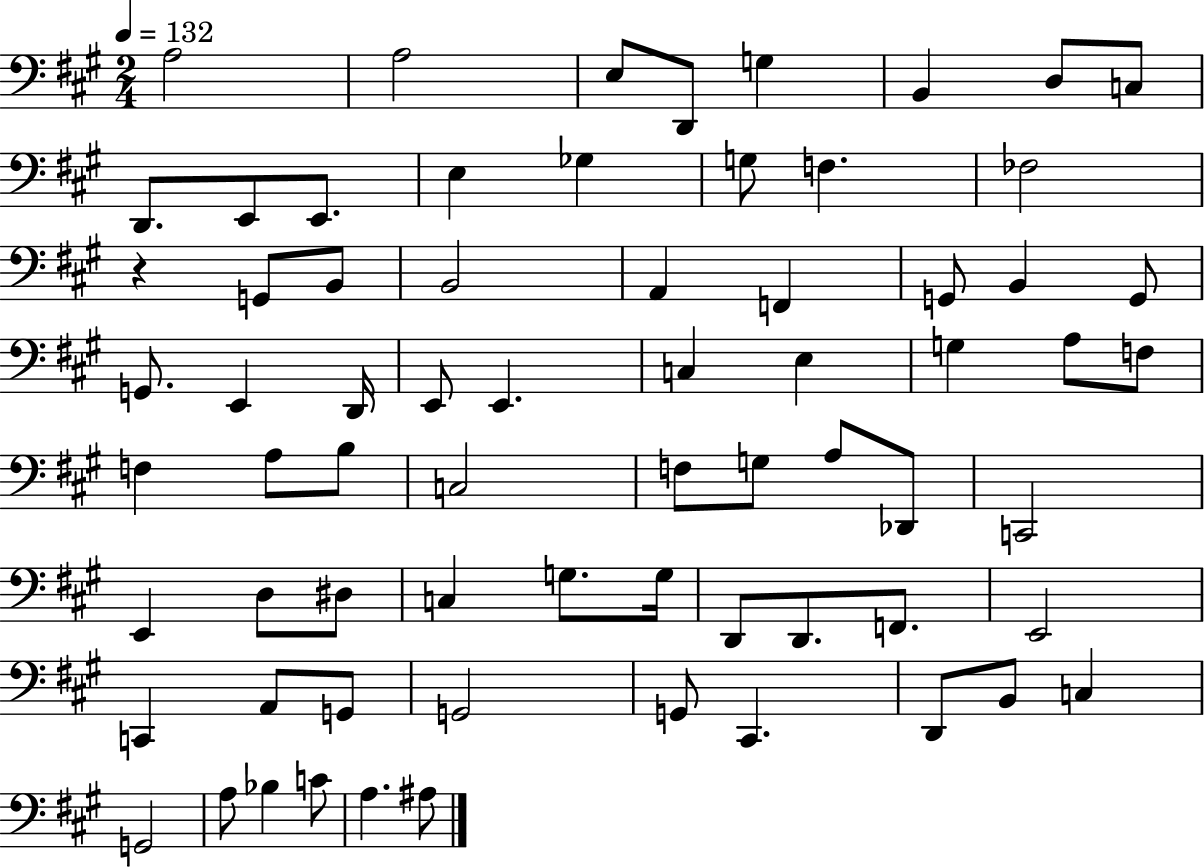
{
  \clef bass
  \numericTimeSignature
  \time 2/4
  \key a \major
  \tempo 4 = 132
  a2 | a2 | e8 d,8 g4 | b,4 d8 c8 | \break d,8. e,8 e,8. | e4 ges4 | g8 f4. | fes2 | \break r4 g,8 b,8 | b,2 | a,4 f,4 | g,8 b,4 g,8 | \break g,8. e,4 d,16 | e,8 e,4. | c4 e4 | g4 a8 f8 | \break f4 a8 b8 | c2 | f8 g8 a8 des,8 | c,2 | \break e,4 d8 dis8 | c4 g8. g16 | d,8 d,8. f,8. | e,2 | \break c,4 a,8 g,8 | g,2 | g,8 cis,4. | d,8 b,8 c4 | \break g,2 | a8 bes4 c'8 | a4. ais8 | \bar "|."
}